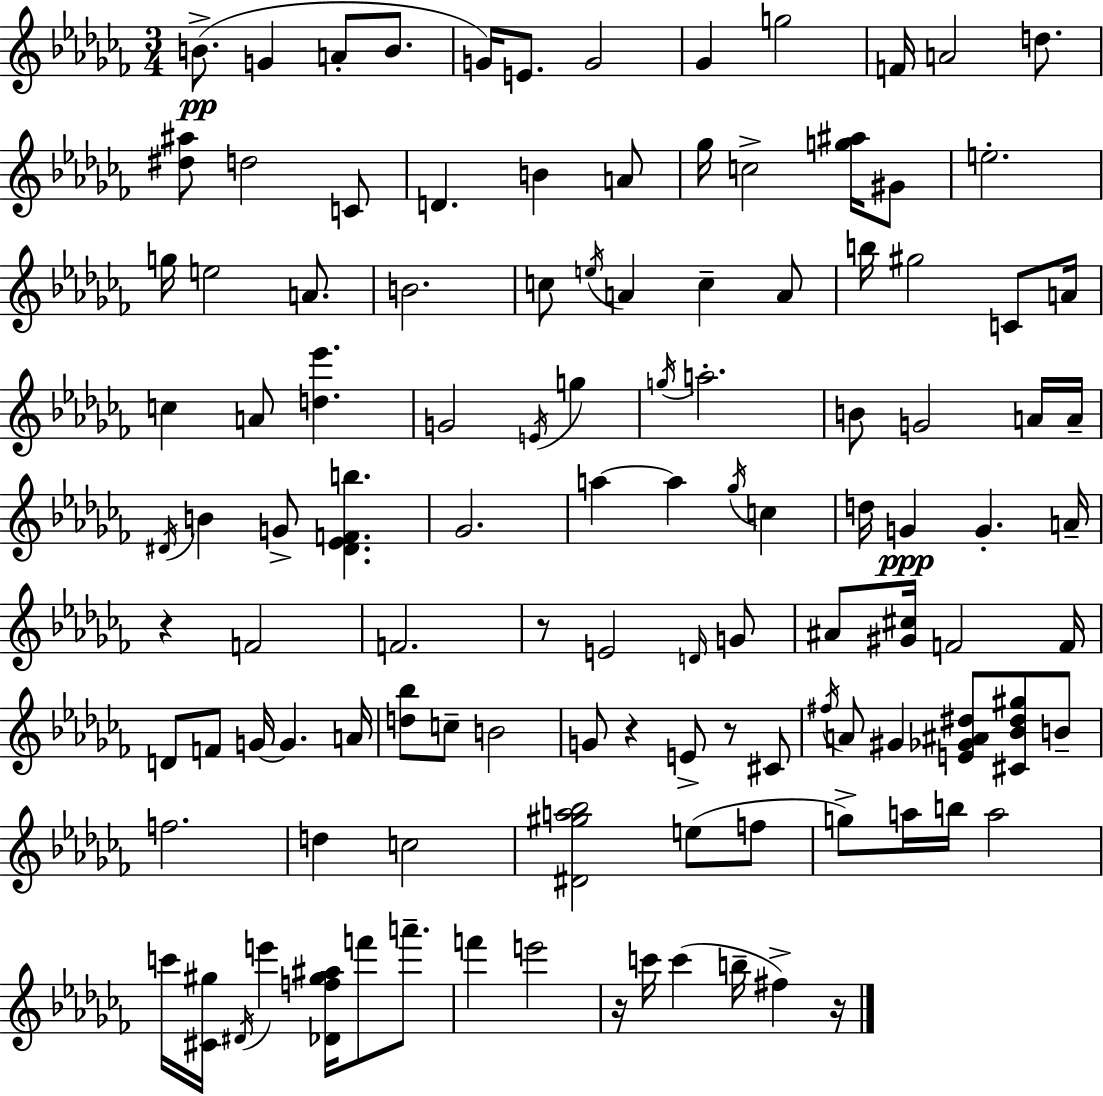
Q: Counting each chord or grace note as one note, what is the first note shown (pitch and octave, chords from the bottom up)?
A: B4